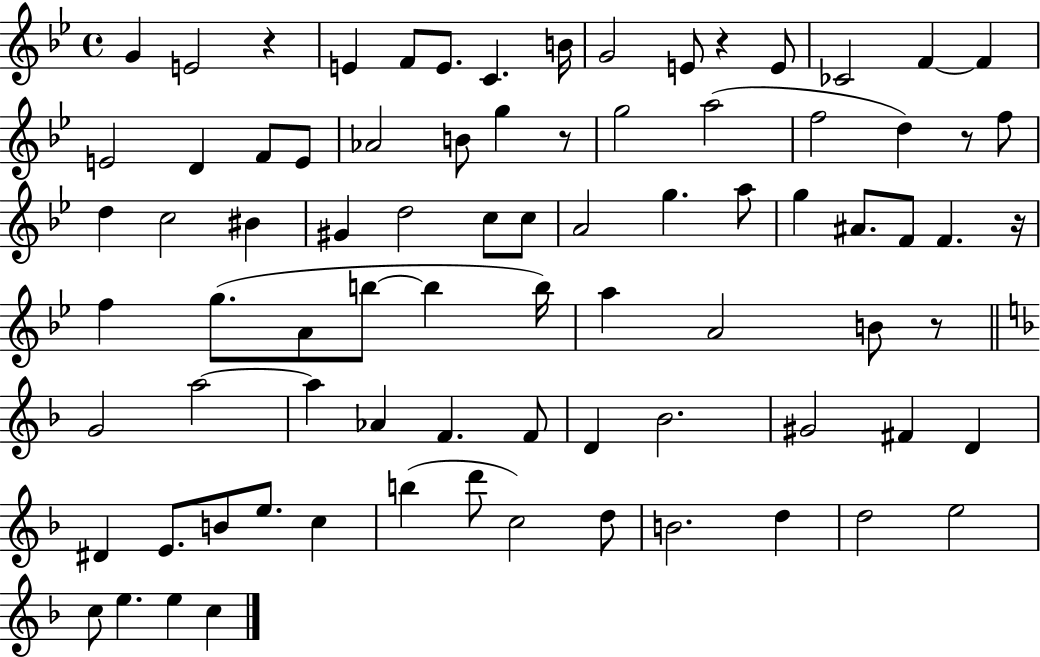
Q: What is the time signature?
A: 4/4